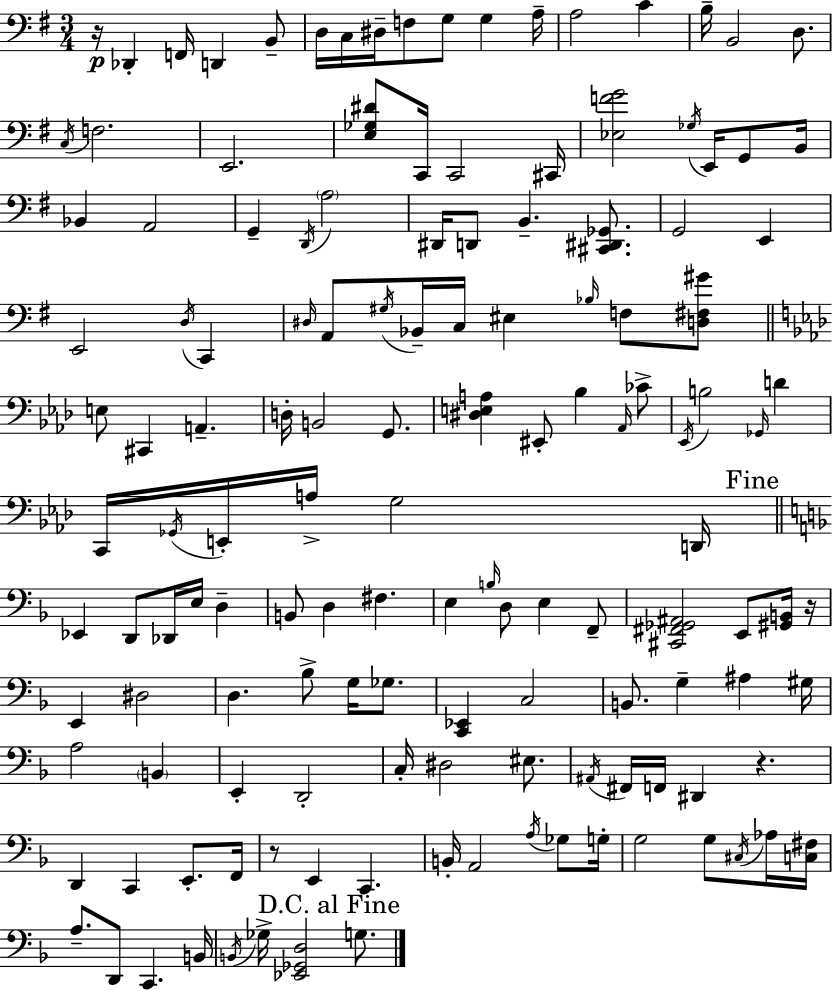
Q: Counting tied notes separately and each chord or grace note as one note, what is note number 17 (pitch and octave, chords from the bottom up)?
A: C3